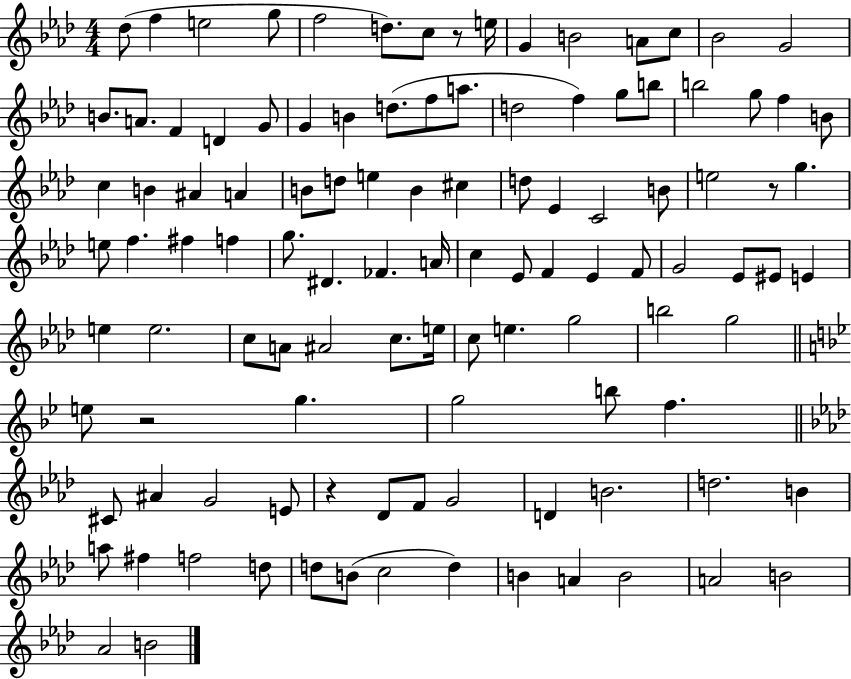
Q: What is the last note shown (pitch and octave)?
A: B4